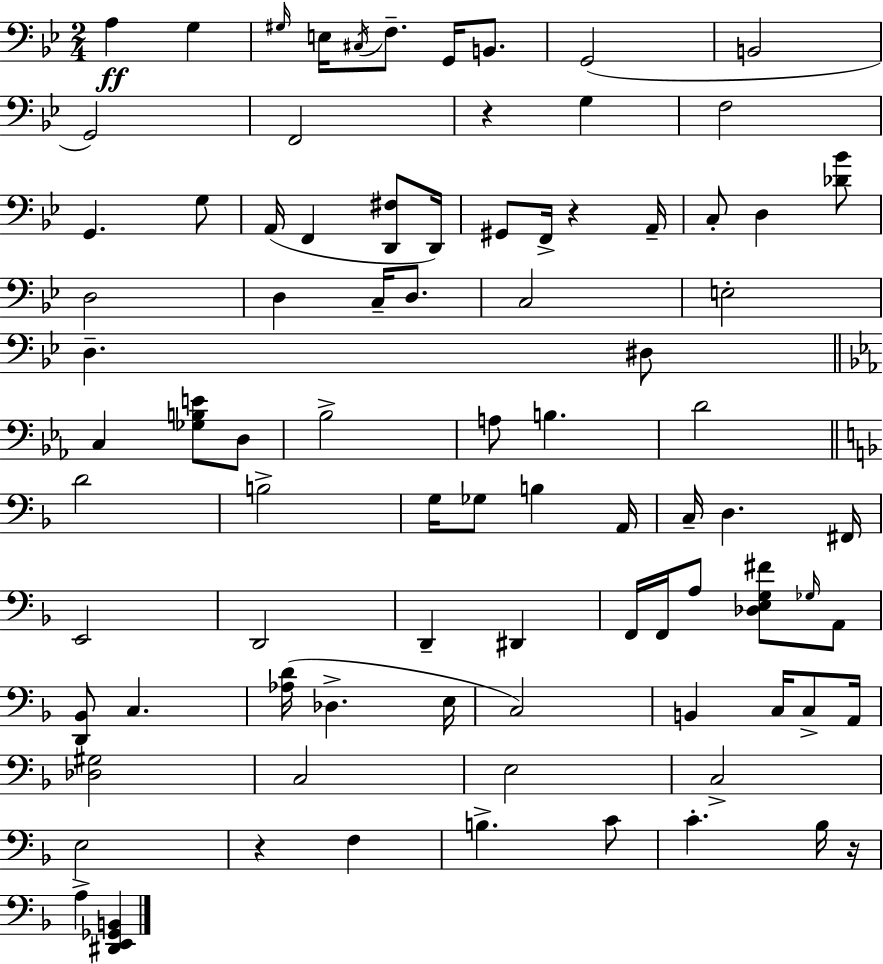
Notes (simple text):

A3/q G3/q {G#3/s} E3/s {C#3/s} F3/e. G2/s B2/e. G2/h B2/h G2/h F2/h R/q G3/q F3/h G2/q. G3/e A2/s F2/q [D2,F#3]/e D2/s G#2/e F2/s R/q A2/s C3/e D3/q [Db4,Bb4]/e D3/h D3/q C3/s D3/e. C3/h E3/h D3/q. D#3/e C3/q [Gb3,B3,E4]/e D3/e Bb3/h A3/e B3/q. D4/h D4/h B3/h G3/s Gb3/e B3/q A2/s C3/s D3/q. F#2/s E2/h D2/h D2/q D#2/q F2/s F2/s A3/e [Db3,E3,G3,F#4]/e {Gb3/s} A2/e [D2,Bb2]/e C3/q. [Ab3,D4]/s Db3/q. E3/s C3/h B2/q C3/s C3/e A2/s [Db3,G#3]/h C3/h E3/h C3/h E3/h R/q F3/q B3/q. C4/e C4/q. Bb3/s R/s A3/q [D#2,E2,Gb2,B2]/q